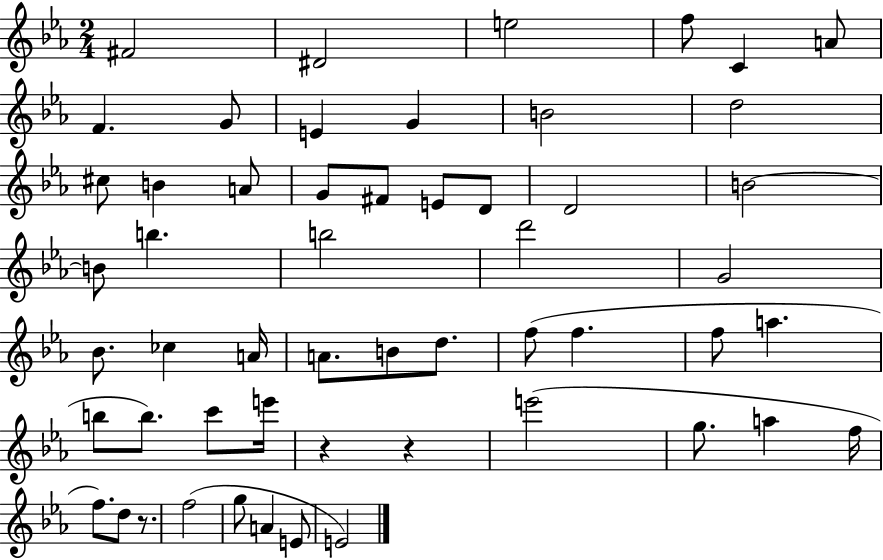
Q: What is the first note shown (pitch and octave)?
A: F#4